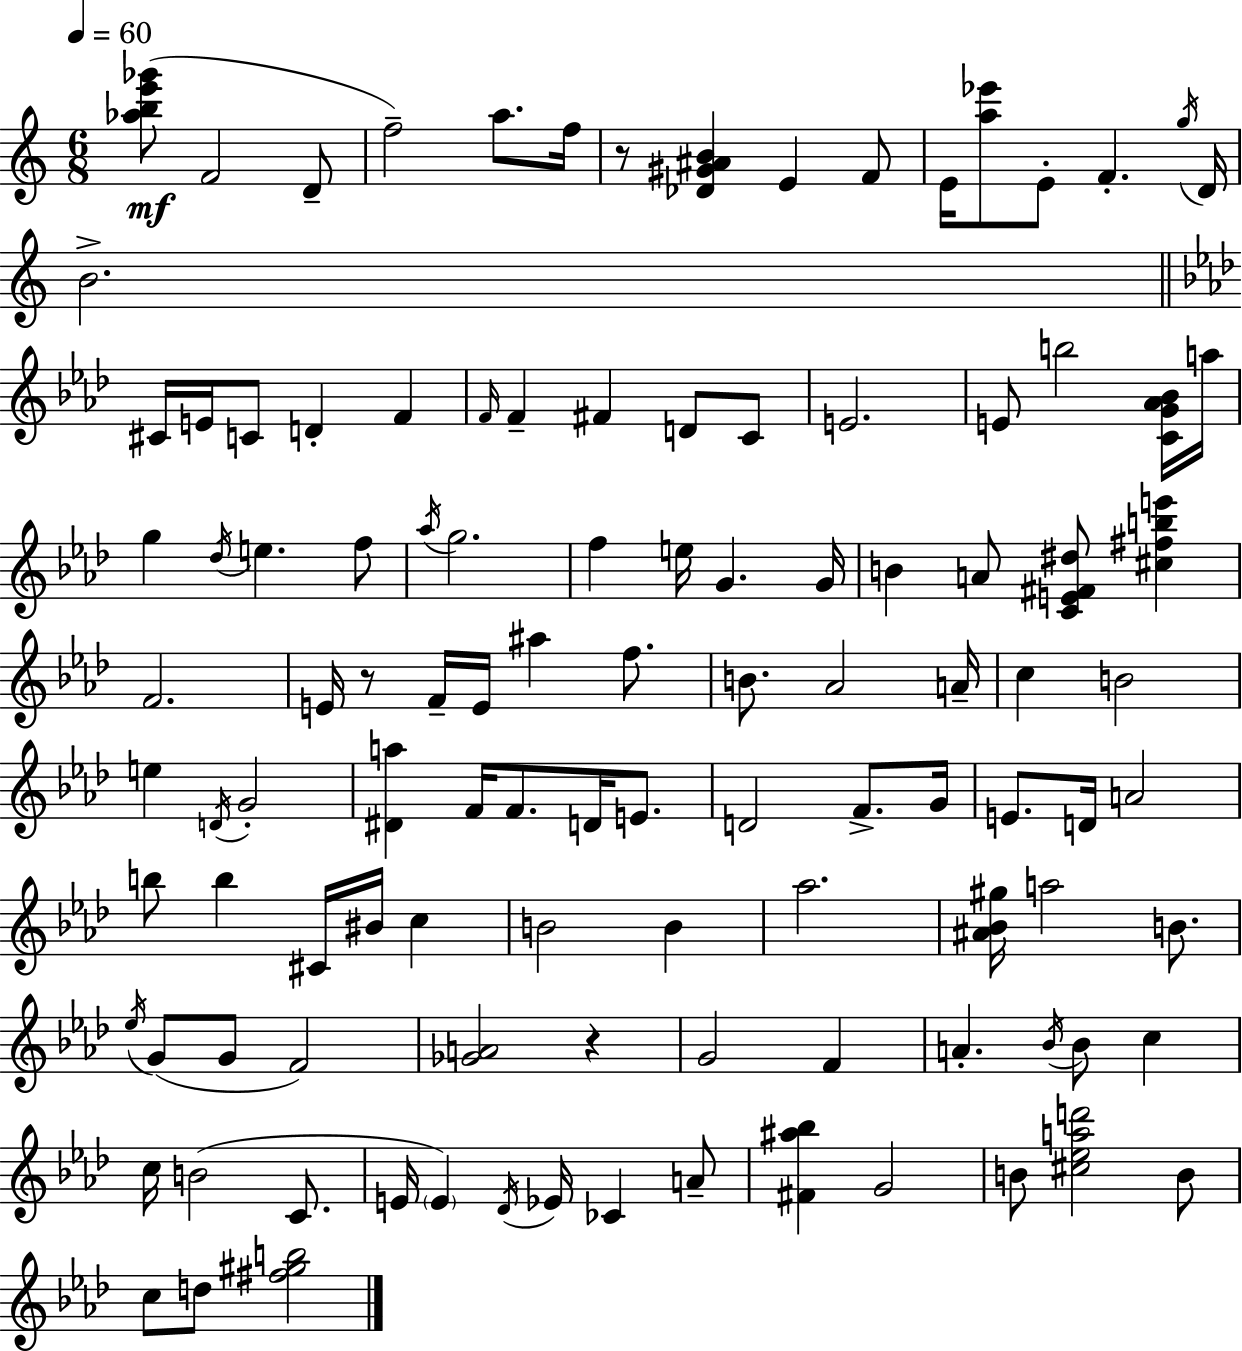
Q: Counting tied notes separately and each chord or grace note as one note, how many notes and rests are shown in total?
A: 112